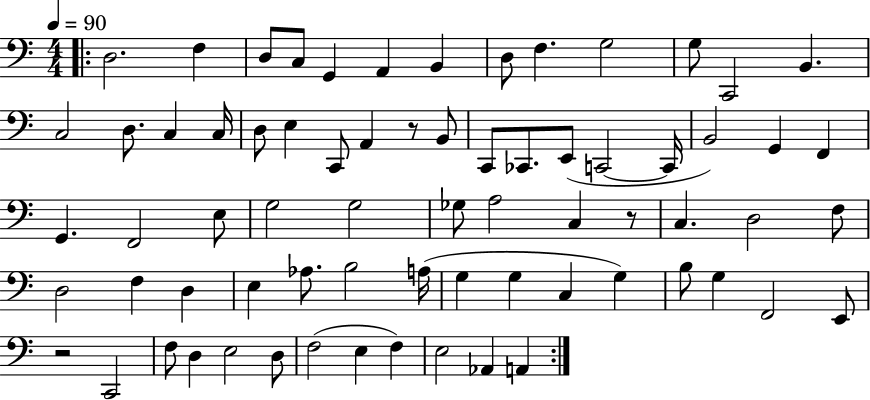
D3/h. F3/q D3/e C3/e G2/q A2/q B2/q D3/e F3/q. G3/h G3/e C2/h B2/q. C3/h D3/e. C3/q C3/s D3/e E3/q C2/e A2/q R/e B2/e C2/e Cb2/e. E2/e C2/h C2/s B2/h G2/q F2/q G2/q. F2/h E3/e G3/h G3/h Gb3/e A3/h C3/q R/e C3/q. D3/h F3/e D3/h F3/q D3/q E3/q Ab3/e. B3/h A3/s G3/q G3/q C3/q G3/q B3/e G3/q F2/h E2/e R/h C2/h F3/e D3/q E3/h D3/e F3/h E3/q F3/q E3/h Ab2/q A2/q